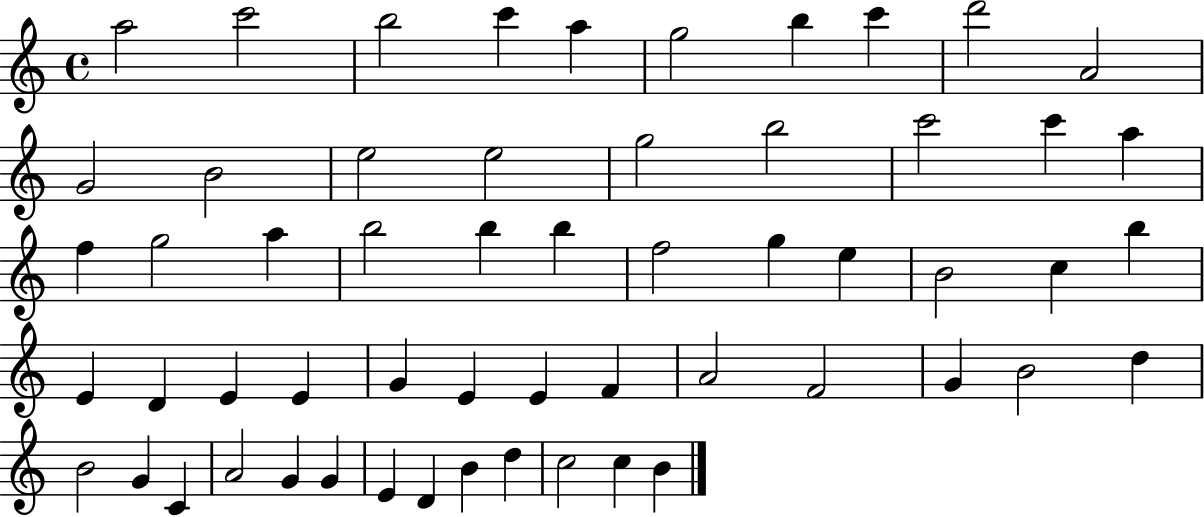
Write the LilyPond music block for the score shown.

{
  \clef treble
  \time 4/4
  \defaultTimeSignature
  \key c \major
  a''2 c'''2 | b''2 c'''4 a''4 | g''2 b''4 c'''4 | d'''2 a'2 | \break g'2 b'2 | e''2 e''2 | g''2 b''2 | c'''2 c'''4 a''4 | \break f''4 g''2 a''4 | b''2 b''4 b''4 | f''2 g''4 e''4 | b'2 c''4 b''4 | \break e'4 d'4 e'4 e'4 | g'4 e'4 e'4 f'4 | a'2 f'2 | g'4 b'2 d''4 | \break b'2 g'4 c'4 | a'2 g'4 g'4 | e'4 d'4 b'4 d''4 | c''2 c''4 b'4 | \break \bar "|."
}